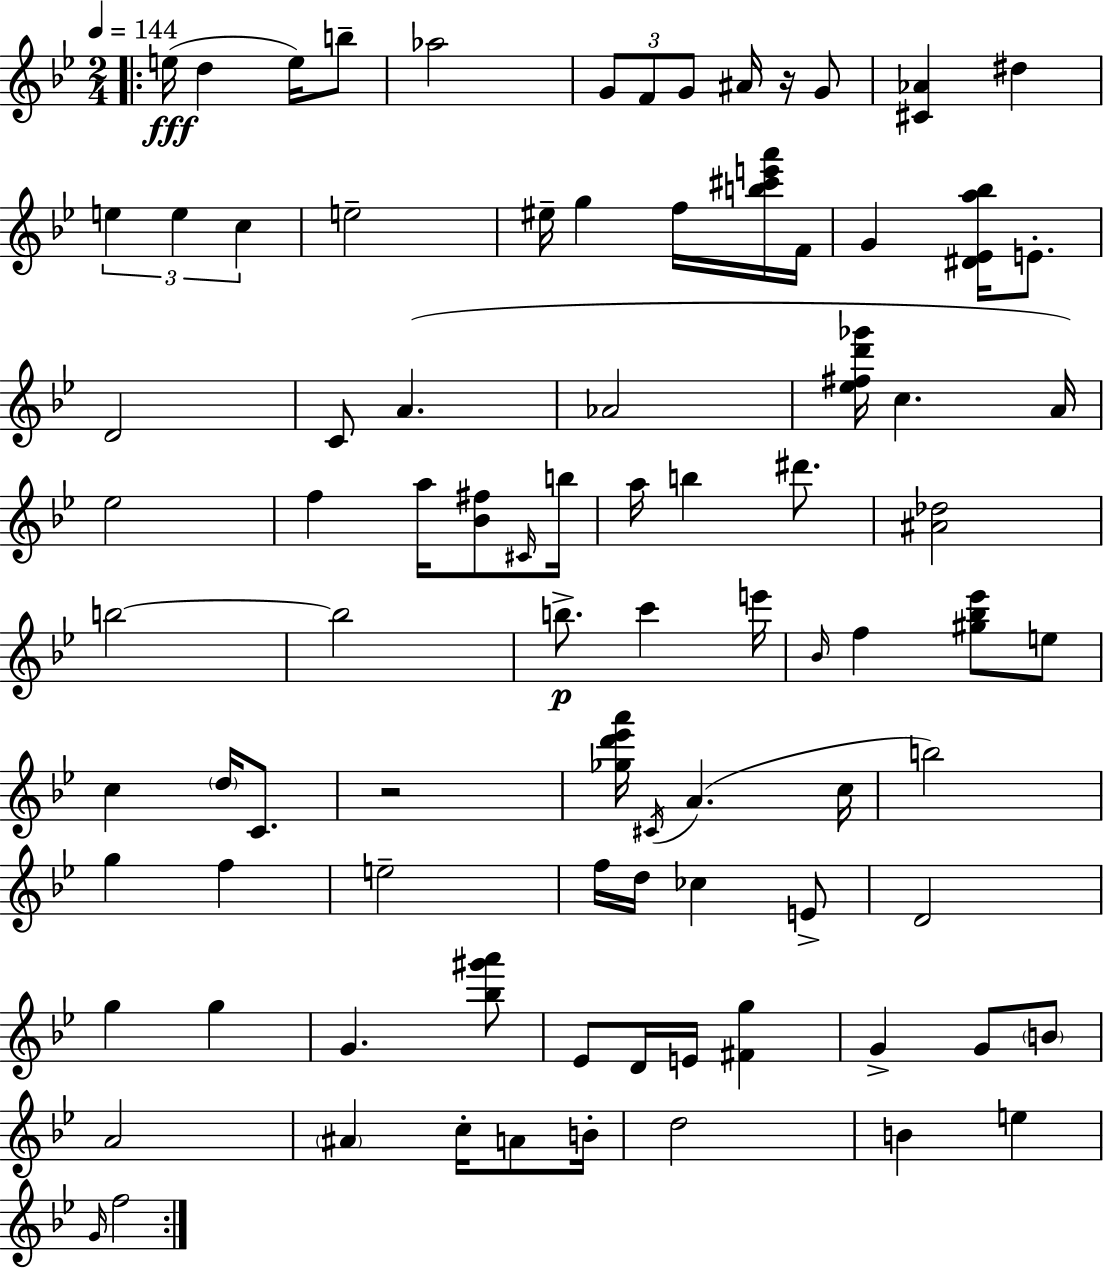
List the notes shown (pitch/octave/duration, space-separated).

E5/s D5/q E5/s B5/e Ab5/h 3(G4/e F4/e G4/e) A#4/s R/s G4/e [C#4,Ab4]/q D#5/q 3(E5/q E5/q C5/q) E5/h E#5/s G5/q F5/s [B5,C#6,E6,A6]/s F4/s G4/q [D#4,Eb4,A5,Bb5]/s E4/e. D4/h C4/e A4/q. Ab4/h [Eb5,F#5,D6,Gb6]/s C5/q. A4/s Eb5/h F5/q A5/s [Bb4,F#5]/e {C#4/s} B5/s A5/s B5/q D#6/e. [A#4,Db5]/h B5/h B5/h B5/e. C6/q E6/s {Bb4/s} F5/q [G#5,Bb5,Eb6]/e E5/e C5/q D5/s C4/e. R/h [Gb5,D6,Eb6,A6]/s {C#4/s} A4/q. C5/s B5/h G5/q F5/q E5/h F5/s D5/s Cb5/q E4/e D4/h G5/q G5/q G4/q. [Bb5,G#6,A6]/e Eb4/e D4/s E4/s [F#4,G5]/q G4/q G4/e B4/e A4/h A#4/q C5/s A4/e B4/s D5/h B4/q E5/q {G4/s} F5/h